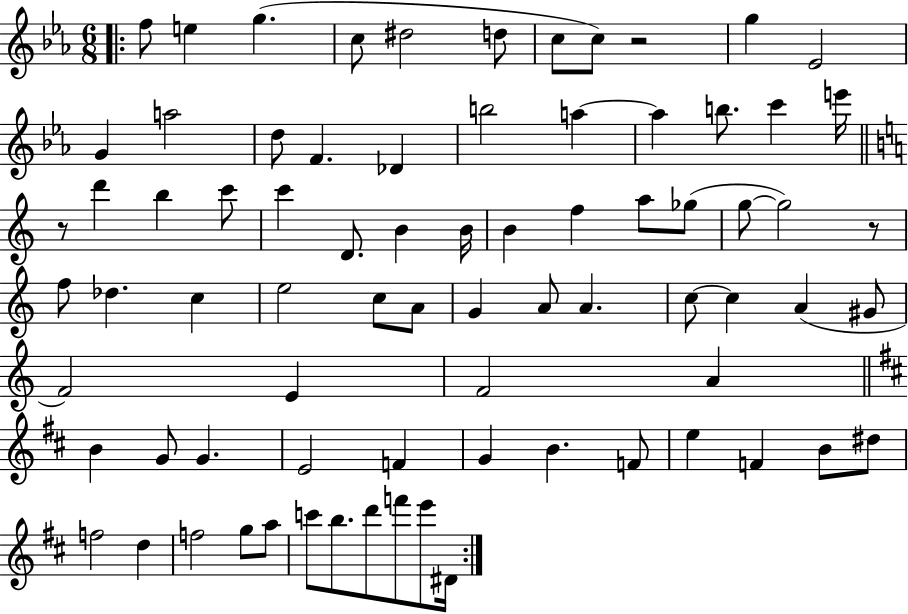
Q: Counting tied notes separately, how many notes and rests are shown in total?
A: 77